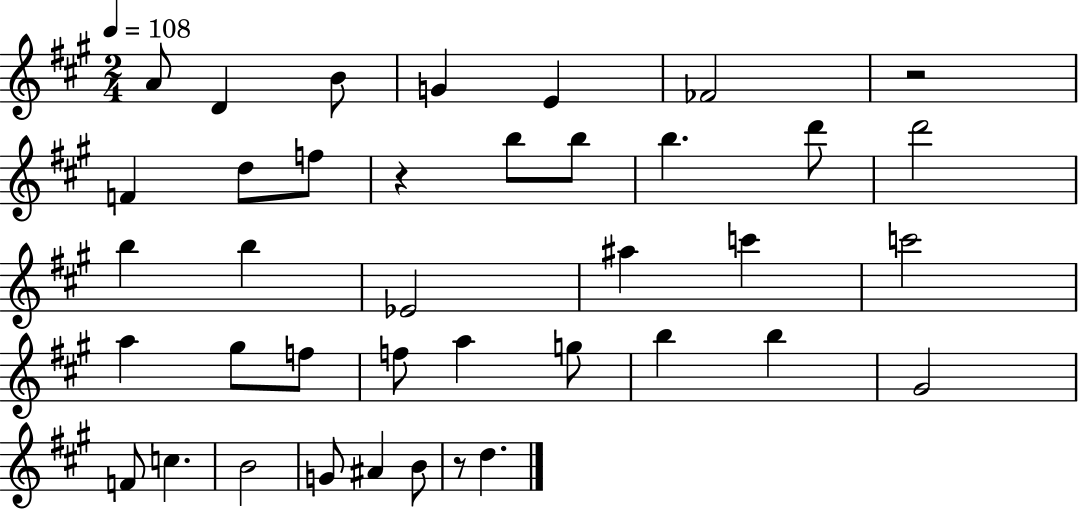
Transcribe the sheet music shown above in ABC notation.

X:1
T:
M:2/4
L:1/8
Q:1/4=108
K:A
A D2 B | =G2 E2 | _F4 | z4 |
=F2 d =f | z2 b b | b3 d' | d'4 |
b2 b2 | _E4 | ^a2 =c'2 | =c'4 |
a2 g =f | =f a2 =g | b2 b2 | G4 |
=F =c3 | B4 | =G ^A2 B | z d3 |]